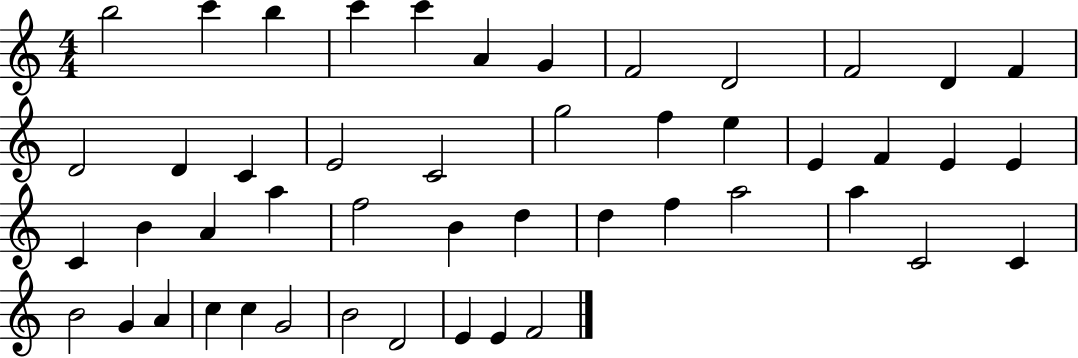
B5/h C6/q B5/q C6/q C6/q A4/q G4/q F4/h D4/h F4/h D4/q F4/q D4/h D4/q C4/q E4/h C4/h G5/h F5/q E5/q E4/q F4/q E4/q E4/q C4/q B4/q A4/q A5/q F5/h B4/q D5/q D5/q F5/q A5/h A5/q C4/h C4/q B4/h G4/q A4/q C5/q C5/q G4/h B4/h D4/h E4/q E4/q F4/h